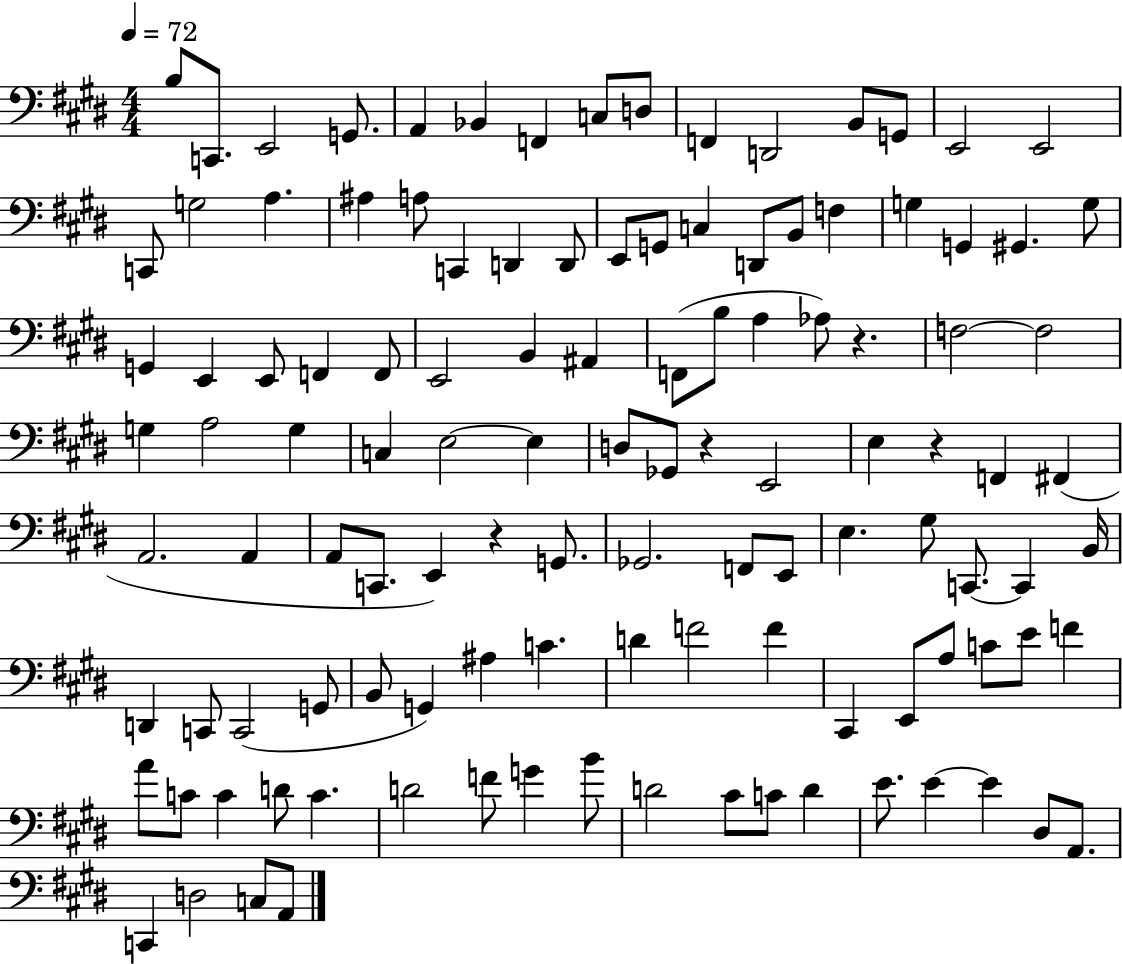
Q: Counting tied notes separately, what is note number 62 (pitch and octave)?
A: A2